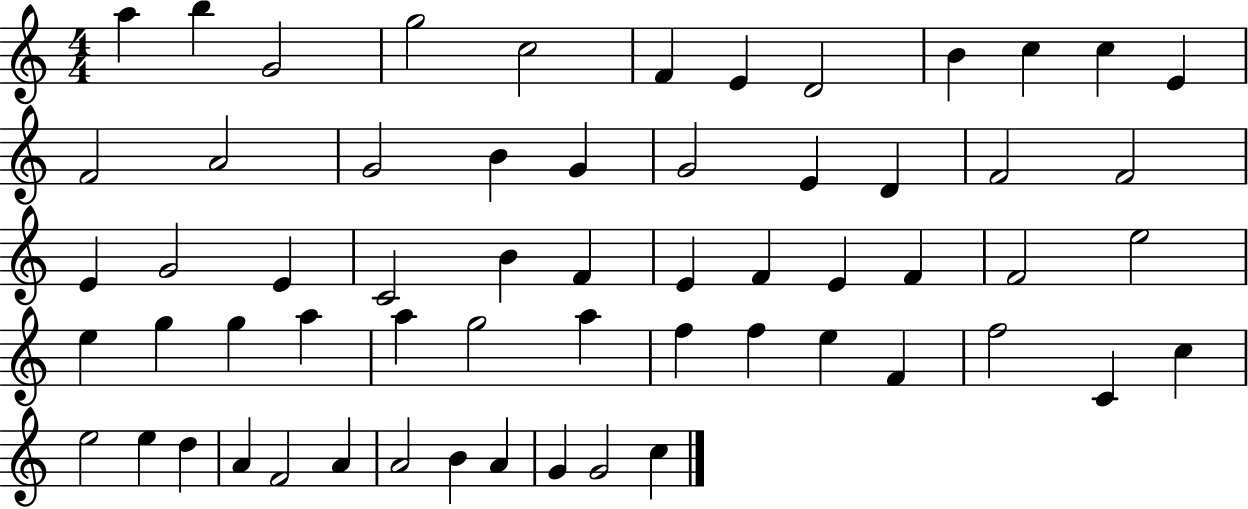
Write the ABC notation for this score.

X:1
T:
M:4/4
L:1/8
K:C
a2 b2 G4 | g4 c4 | F2 E2 D4 | B2 c2 c2 E2 |
F4 A4 | G4 B2 G2 | G4 E2 D2 | F4 F4 |
E2 G4 E2 | C4 B2 F2 | E2 F2 E2 F2 | F4 e4 |
e2 g2 g2 a2 | a2 g4 a2 | f2 f2 e2 F2 | f4 C2 c2 |
e4 e2 d2 | A2 F4 A2 | A4 B2 A2 | G2 G4 c2 |]